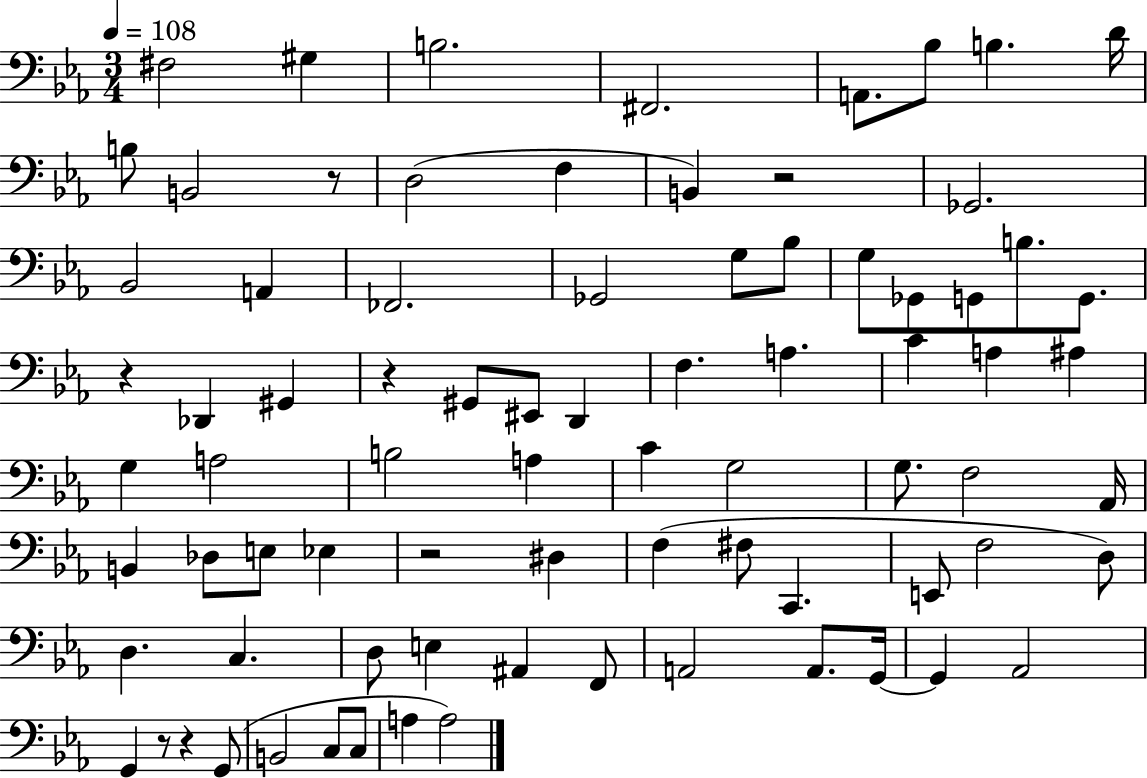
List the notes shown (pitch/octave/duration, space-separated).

F#3/h G#3/q B3/h. F#2/h. A2/e. Bb3/e B3/q. D4/s B3/e B2/h R/e D3/h F3/q B2/q R/h Gb2/h. Bb2/h A2/q Fb2/h. Gb2/h G3/e Bb3/e G3/e Gb2/e G2/e B3/e. G2/e. R/q Db2/q G#2/q R/q G#2/e E#2/e D2/q F3/q. A3/q. C4/q A3/q A#3/q G3/q A3/h B3/h A3/q C4/q G3/h G3/e. F3/h Ab2/s B2/q Db3/e E3/e Eb3/q R/h D#3/q F3/q F#3/e C2/q. E2/e F3/h D3/e D3/q. C3/q. D3/e E3/q A#2/q F2/e A2/h A2/e. G2/s G2/q Ab2/h G2/q R/e R/q G2/e B2/h C3/e C3/e A3/q A3/h